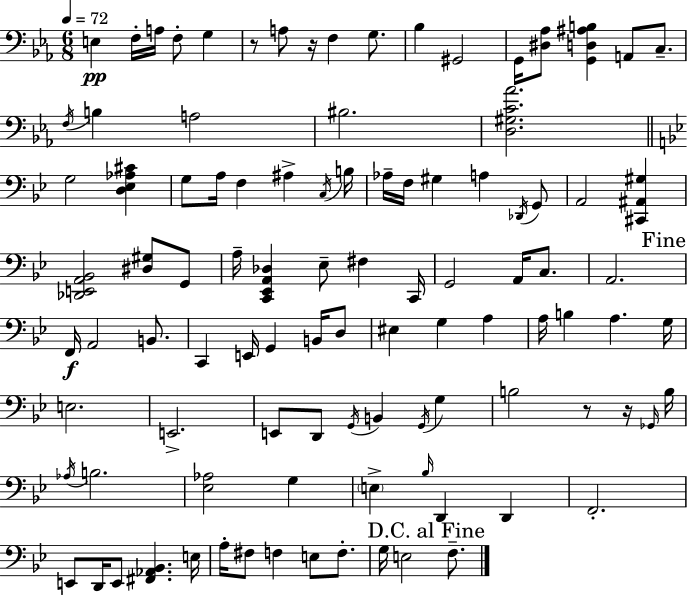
X:1
T:
M:6/8
L:1/8
Q:1/4=72
K:Cm clef=bass
!pp!=E,2 .F,/2 =A,/2 .F, G,2 | z =A, z/2 F,2 G,3/2 | B,2 ^G,,4 | G,,/2 [^D,A,] [G,,=D,^A,=B,]2 =A,, !tenuto!C,3/2 |
{/F,/2} =B,2 =A,4 | ^B,6 | [D,^G,CA]6 ||
K:Bb clef=bass
G,4 [D,E,_A,^C]2 | G, A,/2 F,2 !accent!^A,2 {/C,/2} =B,/2 | !tenuto!_A,/2 F,/2 ^G,2 =A,2 {/_D,,/2} =G,, | A,,4 [^C,,^A,,^G,]2 |
[_D,,=E,,A,,B,,]4 [^D,^G,] =G,, | !tenuto!A,/2 [C,,E,,A,,_D,]2 !tenuto!E, ^F,2 C,,/2 | G,,4 A,,/2 C,3/2 | A,,6 "^Fine"|
!f!F,,/2 A,,4 =B,,3/2 | C,,2 =E,,/2 G,,2 =B,,/2 D, | ^E,2 G,2 A,2 | A,/2 =B,2 A,3 G,/2 |
=E,6 | !accent!=E,,6 | =E,, D,, {/G,,/2} =B,,2 {/G,,/2} G,2 | =B,4 z z/2 {_G,,/2} =B,/2 |
{/_A,/2} =B,6 | [E,_A,]4 G,2 | !accent!=E,2 {B,/2} D,,2 D,,2 | .F,,6 |
=E,, D,,/2 =E,, [^F,,_A,,B,,]3 =E,/2 | .A,/2 ^F, =F,2 =E, .=F,3/2 | G,/2 =E,4 !tenuto!F,3/2 "^D.C. al Fine"|]